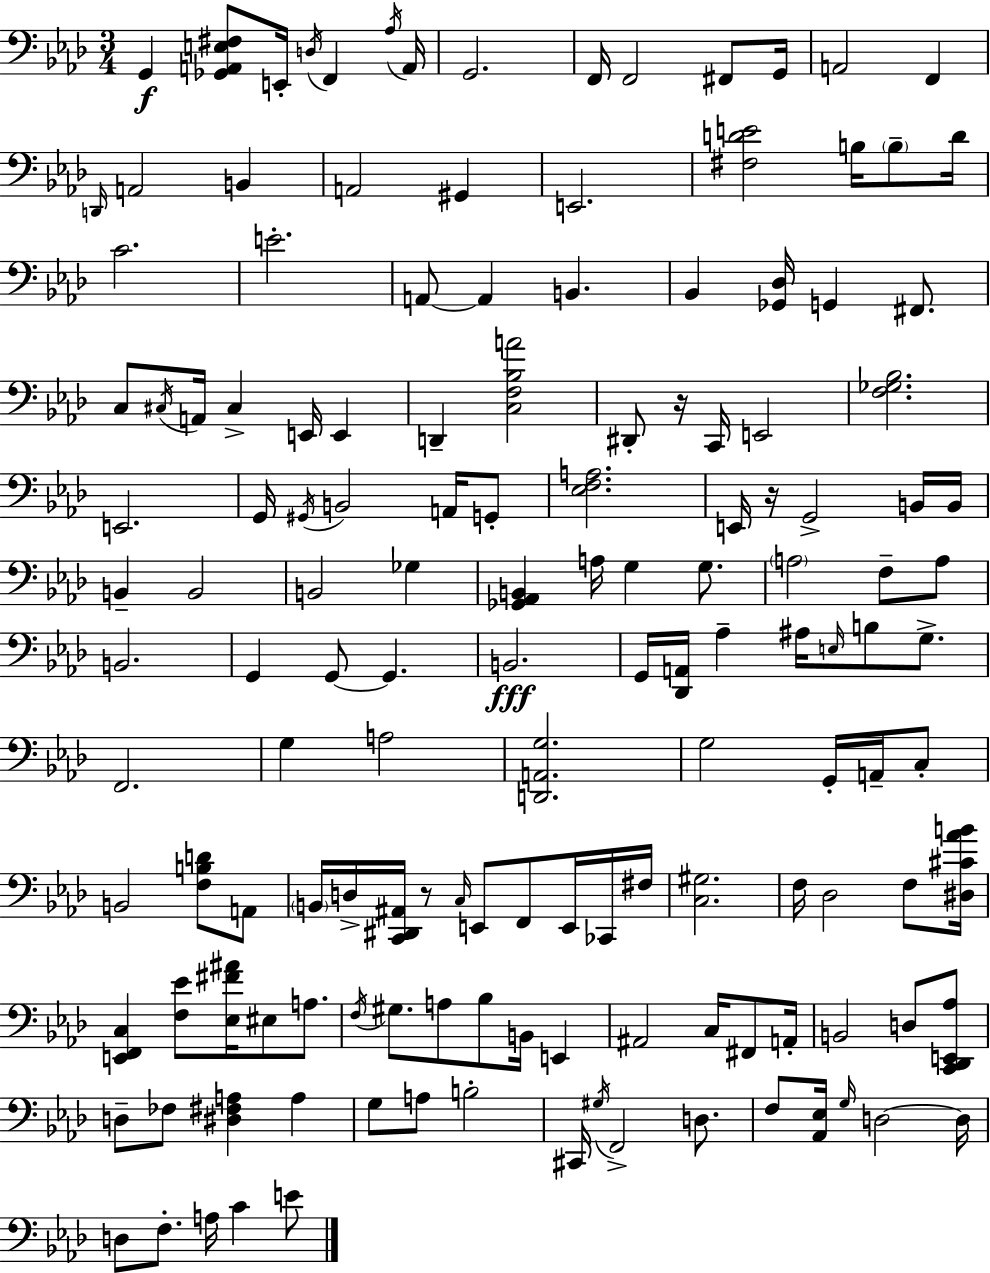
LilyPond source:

{
  \clef bass
  \numericTimeSignature
  \time 3/4
  \key aes \major
  g,4\f <ges, a, e fis>8 e,16-. \acciaccatura { d16 } f,4 \acciaccatura { aes16 } a,16 | g,2. | f,16 f,2 fis,8 g,16 | a,2 f,4 | \break \grace { d,16 } a,2 b,4 | a,2 gis,4 | e,2. | <fis d' e'>2 b16 \parenthesize b8-- d'16 | \break c'2. | e'2.-. | a,8~ a,4 b,4. | bes,4 <ges, des>16 g,4 fis,8. | \break c8 \acciaccatura { cis16 } a,16 cis4-> e,16 e,4 | d,4-- <c f bes a'>2 | dis,8-. r16 c,16 e,2 | <f ges bes>2. | \break e,2. | g,16 \acciaccatura { gis,16 } b,2 a,16 g,8-. | <ees f a>2. | e,16 r16 g,2-> b,16 b,16 | \break b,4-- b,2 | b,2 ges4 | <ges, aes, b,>4 a16 g4 g8. | \parenthesize a2 f8-- a8 | \break b,2. | g,4 g,8~ g,4. | b,2.\fff | g,16 <des, a,>16 aes4-- ais16 \grace { e16 } b8 g8.-> | \break f,2. | g4 a2 | <d, a, g>2. | g2 g,16-. a,16-- c8-. | \break b,2 <f b d'>8 a,8 | \parenthesize b,16 d16-> <c, dis, ais,>16 r8 \grace { c16 } e,8 f,8 e,16 ces,16 fis16 | <c gis>2. | f16 des2 f8 <dis cis' aes' b'>16 | \break <e, f, c>4 <f ees'>8 <ees fis' ais'>16 eis8 a8. | \acciaccatura { f16 } gis8. a8 bes8 b,16 e,4 | ais,2 c16 fis,8 a,16-. | b,2 d8 <c, des, e, aes>8 | \break d8-- fes8 <dis fis a>4 a4 | g8 a8 b2-. | cis,16 \acciaccatura { gis16 } f,2-> d8. | f8 <aes, ees>16 \grace { g16 } d2~ d16 | \break d8 f8.-. a16 c'4 e'8 | \bar "|."
}